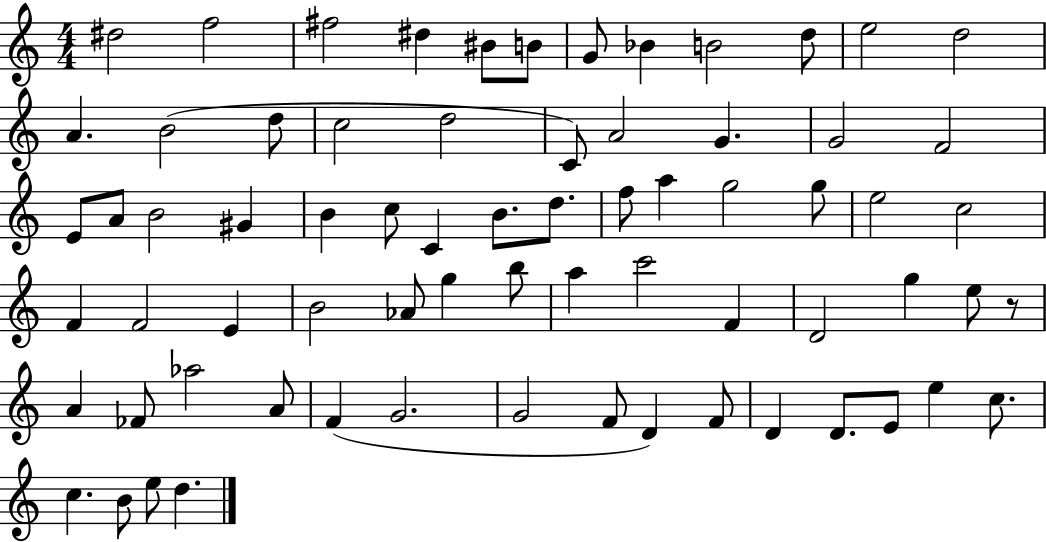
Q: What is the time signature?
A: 4/4